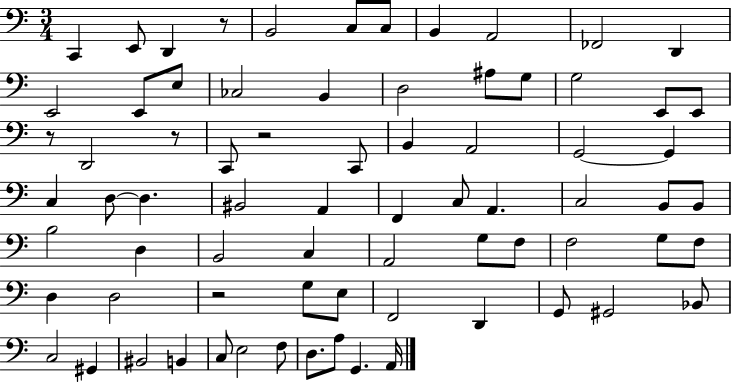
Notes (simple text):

C2/q E2/e D2/q R/e B2/h C3/e C3/e B2/q A2/h Fb2/h D2/q E2/h E2/e E3/e Cb3/h B2/q D3/h A#3/e G3/e G3/h E2/e E2/e R/e D2/h R/e C2/e R/h C2/e B2/q A2/h G2/h G2/q C3/q D3/e D3/q. B#2/h A2/q F2/q C3/e A2/q. C3/h B2/e B2/e B3/h D3/q B2/h C3/q A2/h G3/e F3/e F3/h G3/e F3/e D3/q D3/h R/h G3/e E3/e F2/h D2/q G2/e G#2/h Bb2/e C3/h G#2/q B#2/h B2/q C3/e E3/h F3/e D3/e. A3/e G2/q. A2/s